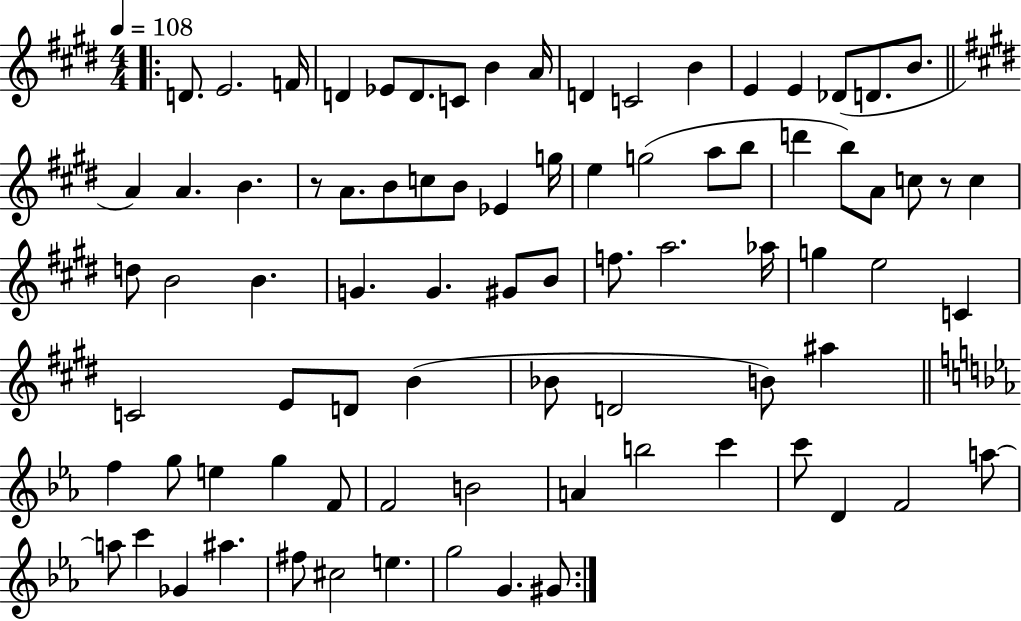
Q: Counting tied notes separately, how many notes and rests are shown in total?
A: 82